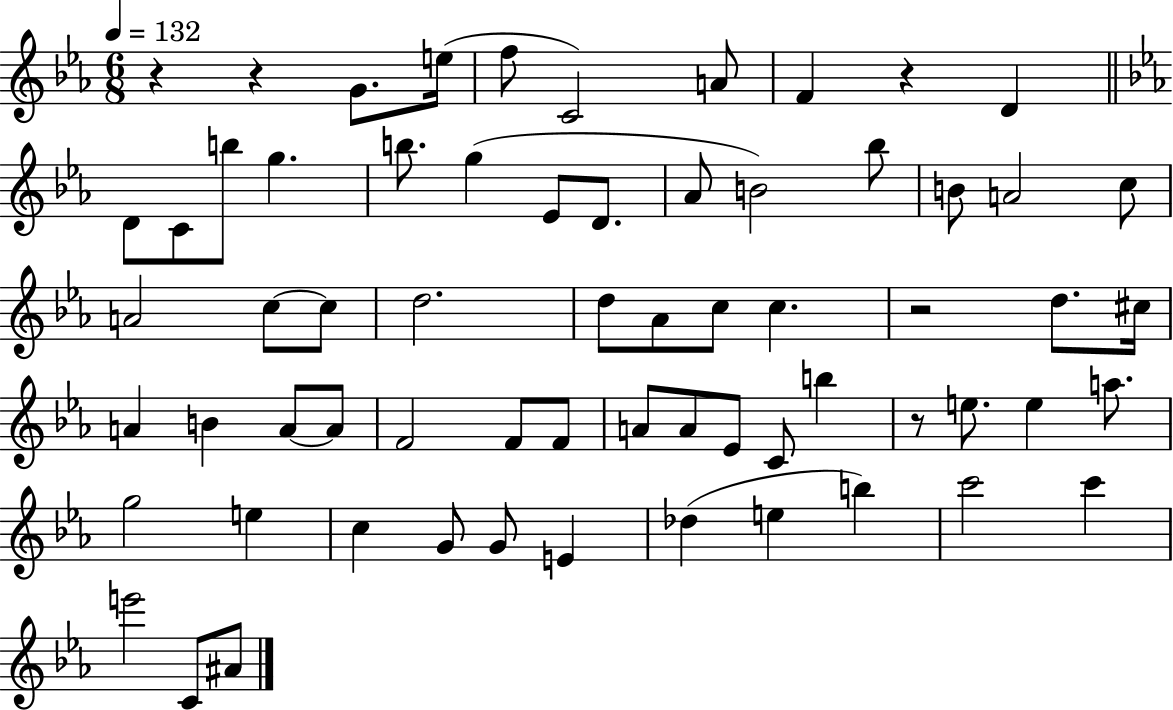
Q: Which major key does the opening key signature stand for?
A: Eb major